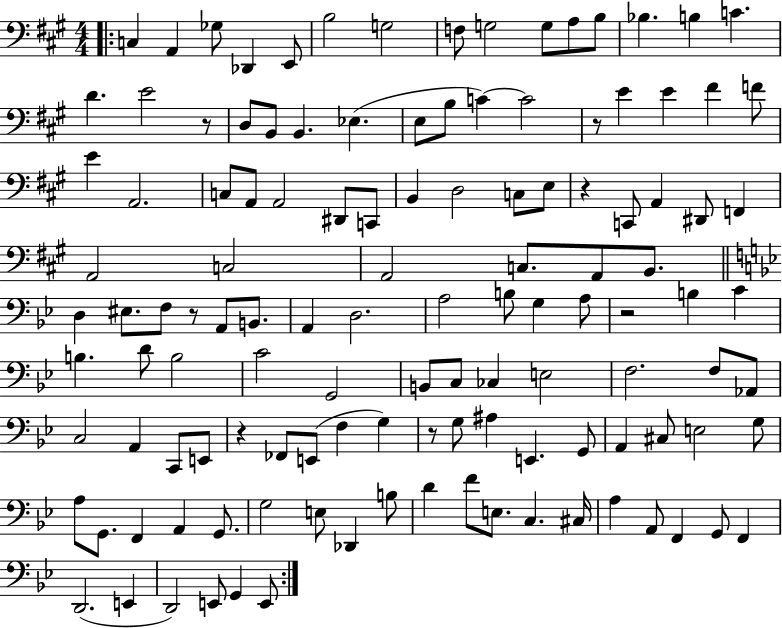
X:1
T:
M:4/4
L:1/8
K:A clef=bass
|: =C,2 A,,2 _G, _D,,2 E,, | B,4 =G,4 | =F, =G,4 =G, A, B, | _B,3 =B,2 =C3 |
D3 E4 z | D, B,, B,,3 (_E,3 | E, B, =C2-) =C4 | z E2 E2 F2 =F |
E2 A,,6 | =C, A,, A,,4 ^D,, =C,, | B,,2 D,4 =C, E, | z2 =C,, A,,2 ^D,, =F,,2 |
A,,4 =C,4 | A,,4 =C,3/2 A,, B,,3/2 ||
K:Gm clef=bass
D,2 ^E,3/2 F, z A,, =B,,3/2 | A,,2 D,6 | A,4 =B, G,2 A, | z4 =B,2 C2 |
=B,3 D =B,4 | C4 G,,4 | =B,, C, _C,2 =E,4 | F,6 F, _A,, |
C,4 A,,2 C,, =E,, | z2 _F,, (=E,, =F,2 G,2) | z G, ^A,2 =E,,3 G,, | A,,2 ^C, =E,4 G, |
A, G,,3/2 F,,2 A,,2 G,,3/2 | G,4 =E, _D,,2 =B, | D2 F =E,3/2 C,3 ^C,/2 | A,2 A,, F,,2 G,, F,,2 |
(D,,6 =E,,2 | D,,4) =E,, G,,2 =E,, :|